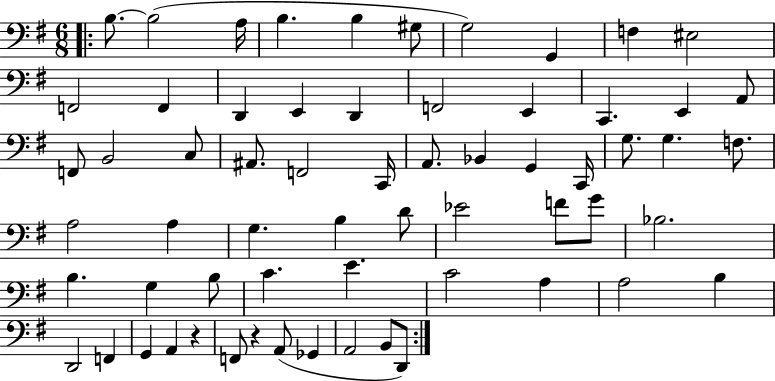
B3/e. B3/h A3/s B3/q. B3/q G#3/e G3/h G2/q F3/q E#3/h F2/h F2/q D2/q E2/q D2/q F2/h E2/q C2/q. E2/q A2/e F2/e B2/h C3/e A#2/e. F2/h C2/s A2/e. Bb2/q G2/q C2/s G3/e. G3/q. F3/e. A3/h A3/q G3/q. B3/q D4/e Eb4/h F4/e G4/e Bb3/h. B3/q. G3/q B3/e C4/q. E4/q. C4/h A3/q A3/h B3/q D2/h F2/q G2/q A2/q R/q F2/e R/q A2/e Gb2/q A2/h B2/e D2/e